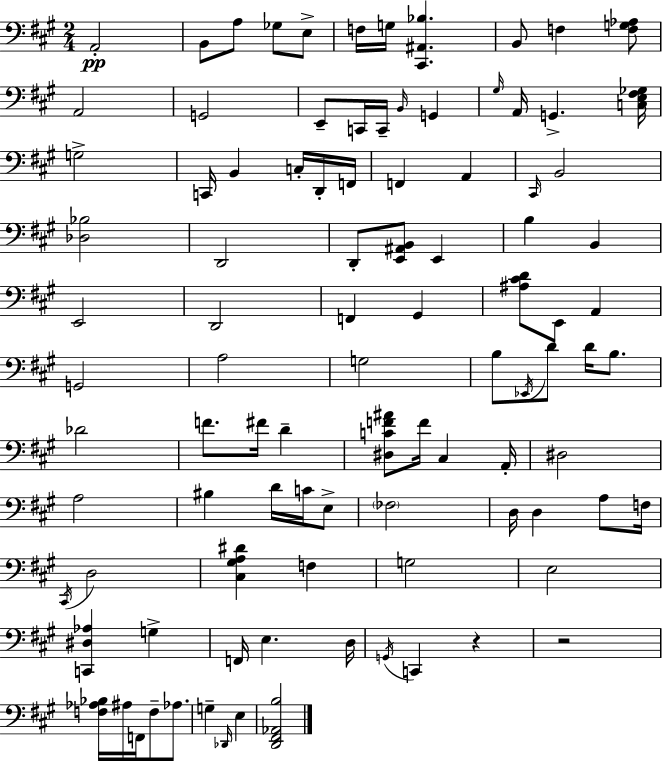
X:1
T:
M:2/4
L:1/8
K:A clef=bass
!pp!.A,,4 | B,, A, _G, !accent!E, | =F,/2 =G,/2 [C,,^A,,_B,]3 | B,, =F,2 [=F,=G,_A,] |
A,,4 | =G,,4 | !tenuto!E,, =C,,/2 !tenuto!=C,,/2 {B,,/2} =G,,2 | {G,/2} A,,/2 !accent!=G,,3 [=C,E,F,_G,]/2 |
!accent!=G,4 | =C,,/2 B,,2 .=C,/2 .D,,/2 =F,,/2 | =F,,2 A,,2 | {C,,/2} B,,4 |
[_D,_B,]4 | D,,4 | .D,, [E,,^A,,B,,] E,,2 | B,2 B,,2 |
E,,4 | D,,4 | =F,,2 G,,2 | [^A,CD] E,, =A,,2 |
=G,,4 | A,4 | =G,4 | B, {/_E,,/2} D D/2 B,3/2 |
_D4 | =F3/2 ^F/2 !tenuto!D2 | [^D,=C=F^A] =F/2 ^C,2 .=A,,/2 | ^D,4 |
A,4 | ^B,2 D/2 =C/2 !accent!E, | _F,4 | D,/2 D,2 A, =F,/2 |
{/C,,/2} D,4 | [C,G,A,^D]2 =F,2 | =G,4 | E,4 |
[=C,,^D,_A,]2 !accent!=G,2 | =F,,/2 E,3 D,/2 | {/=G,,/2} =C,,2 z2 | z4 |
[=F,_A,_B,]/2 ^A,/2 =F,,/2 !tenuto!=F, _A,3/2 | !tenuto!=G,2 {_D,,/2} E,2 | [D,,F,,_A,,B,]4 |]